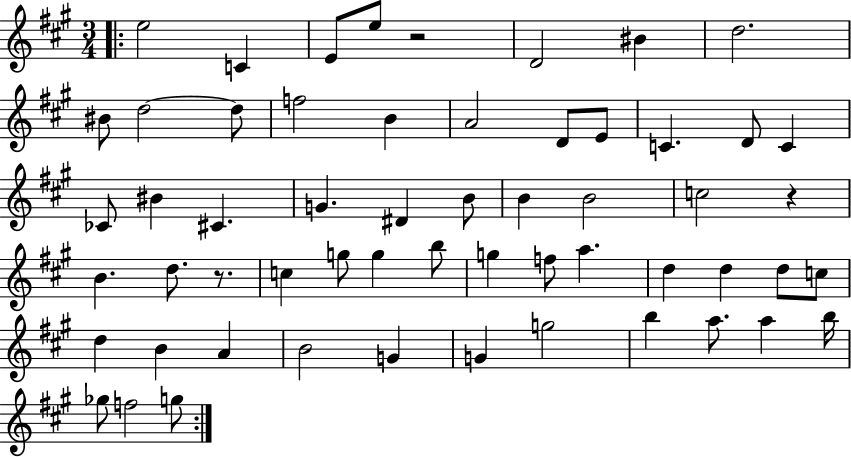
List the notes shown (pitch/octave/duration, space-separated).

E5/h C4/q E4/e E5/e R/h D4/h B#4/q D5/h. B#4/e D5/h D5/e F5/h B4/q A4/h D4/e E4/e C4/q. D4/e C4/q Cb4/e B#4/q C#4/q. G4/q. D#4/q B4/e B4/q B4/h C5/h R/q B4/q. D5/e. R/e. C5/q G5/e G5/q B5/e G5/q F5/e A5/q. D5/q D5/q D5/e C5/e D5/q B4/q A4/q B4/h G4/q G4/q G5/h B5/q A5/e. A5/q B5/s Gb5/e F5/h G5/e